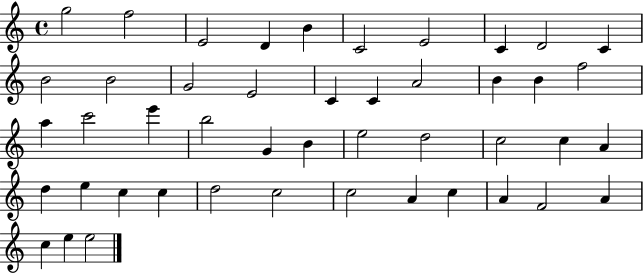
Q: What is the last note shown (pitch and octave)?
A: E5